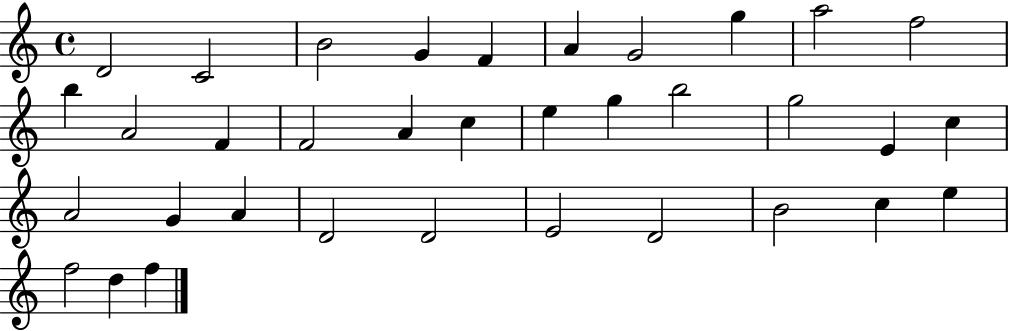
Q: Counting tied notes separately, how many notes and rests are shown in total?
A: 35